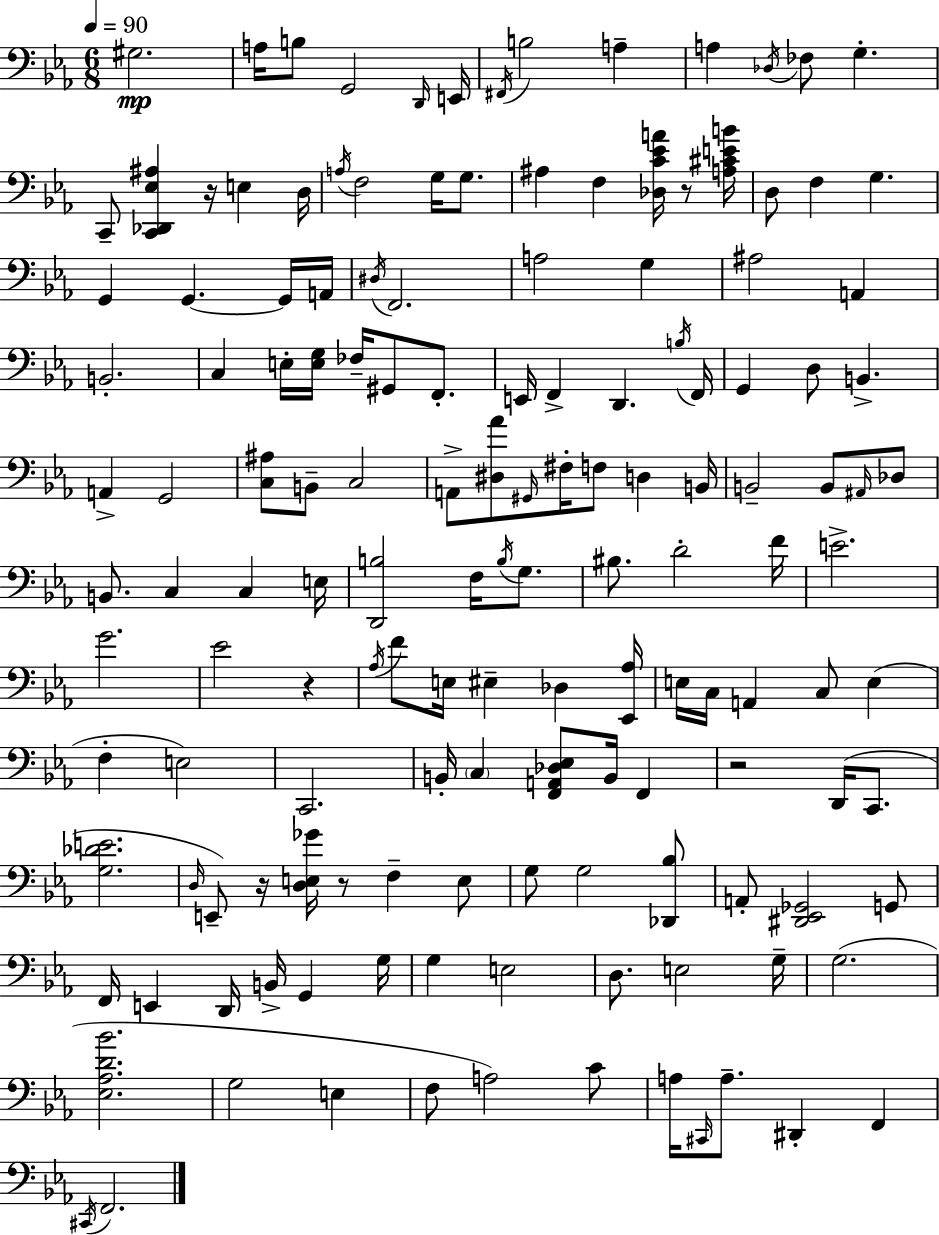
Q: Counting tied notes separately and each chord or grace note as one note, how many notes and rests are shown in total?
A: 147